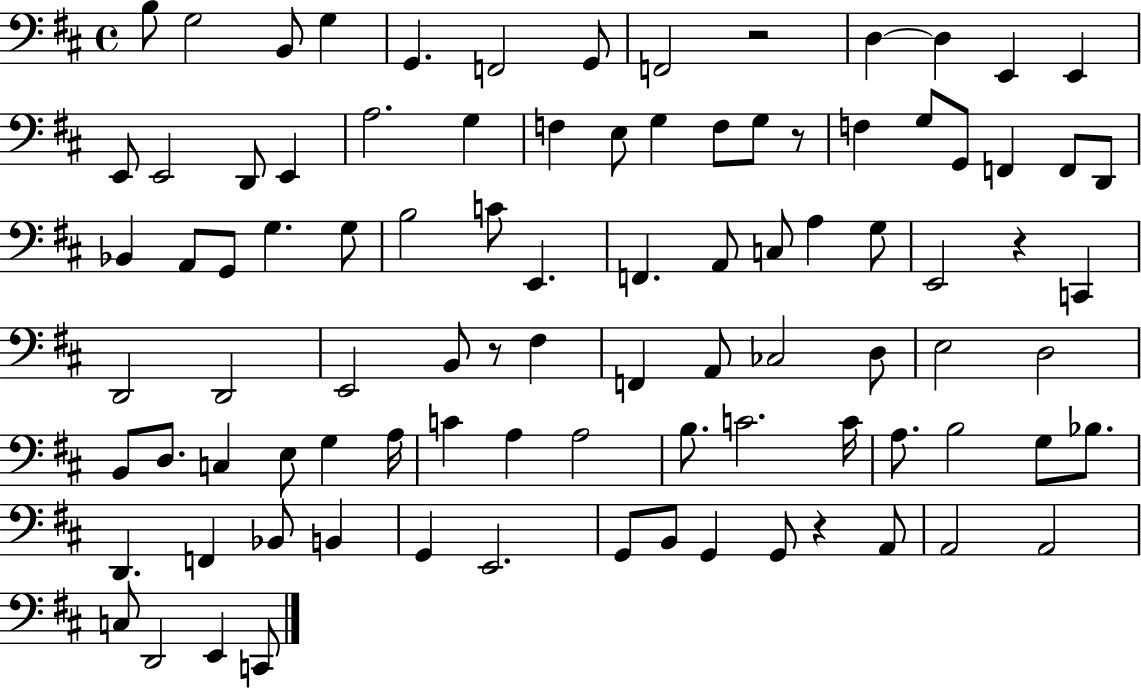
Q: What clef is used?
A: bass